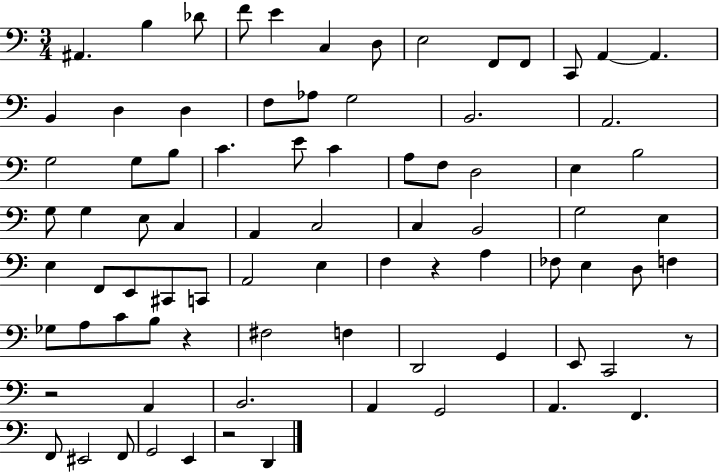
{
  \clef bass
  \numericTimeSignature
  \time 3/4
  \key c \major
  ais,4. b4 des'8 | f'8 e'4 c4 d8 | e2 f,8 f,8 | c,8 a,4~ a,4. | \break b,4 d4 d4 | f8 aes8 g2 | b,2. | a,2. | \break g2 g8 b8 | c'4. e'8 c'4 | a8 f8 d2 | e4 b2 | \break g8 g4 e8 c4 | a,4 c2 | c4 b,2 | g2 e4 | \break e4 f,8 e,8 cis,8 c,8 | a,2 e4 | f4 r4 a4 | fes8 e4 d8 f4 | \break ges8 a8 c'8 b8 r4 | fis2 f4 | d,2 g,4 | e,8 c,2 r8 | \break r2 a,4 | b,2. | a,4 g,2 | a,4. f,4. | \break f,8 eis,2 f,8 | g,2 e,4 | r2 d,4 | \bar "|."
}